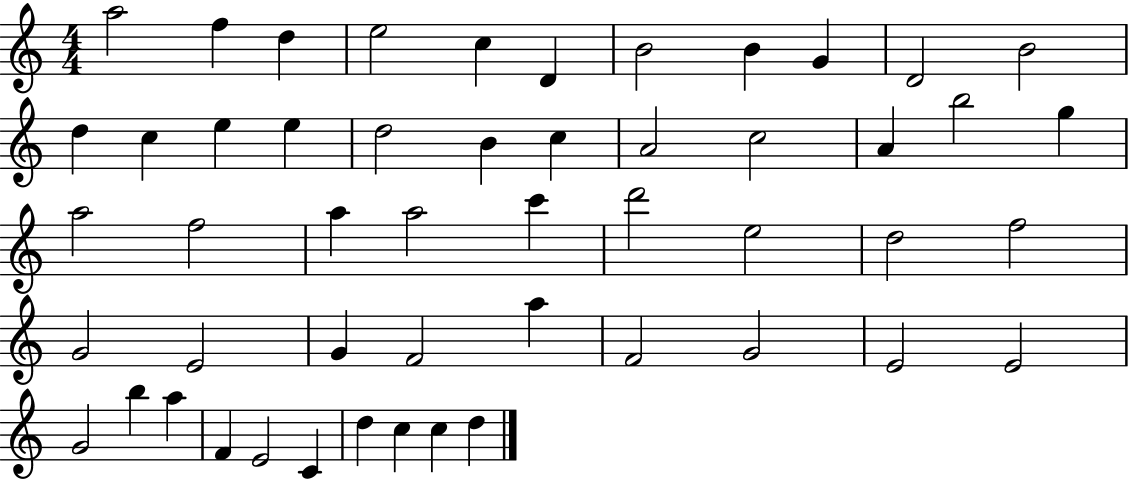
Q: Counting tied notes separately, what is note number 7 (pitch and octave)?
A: B4